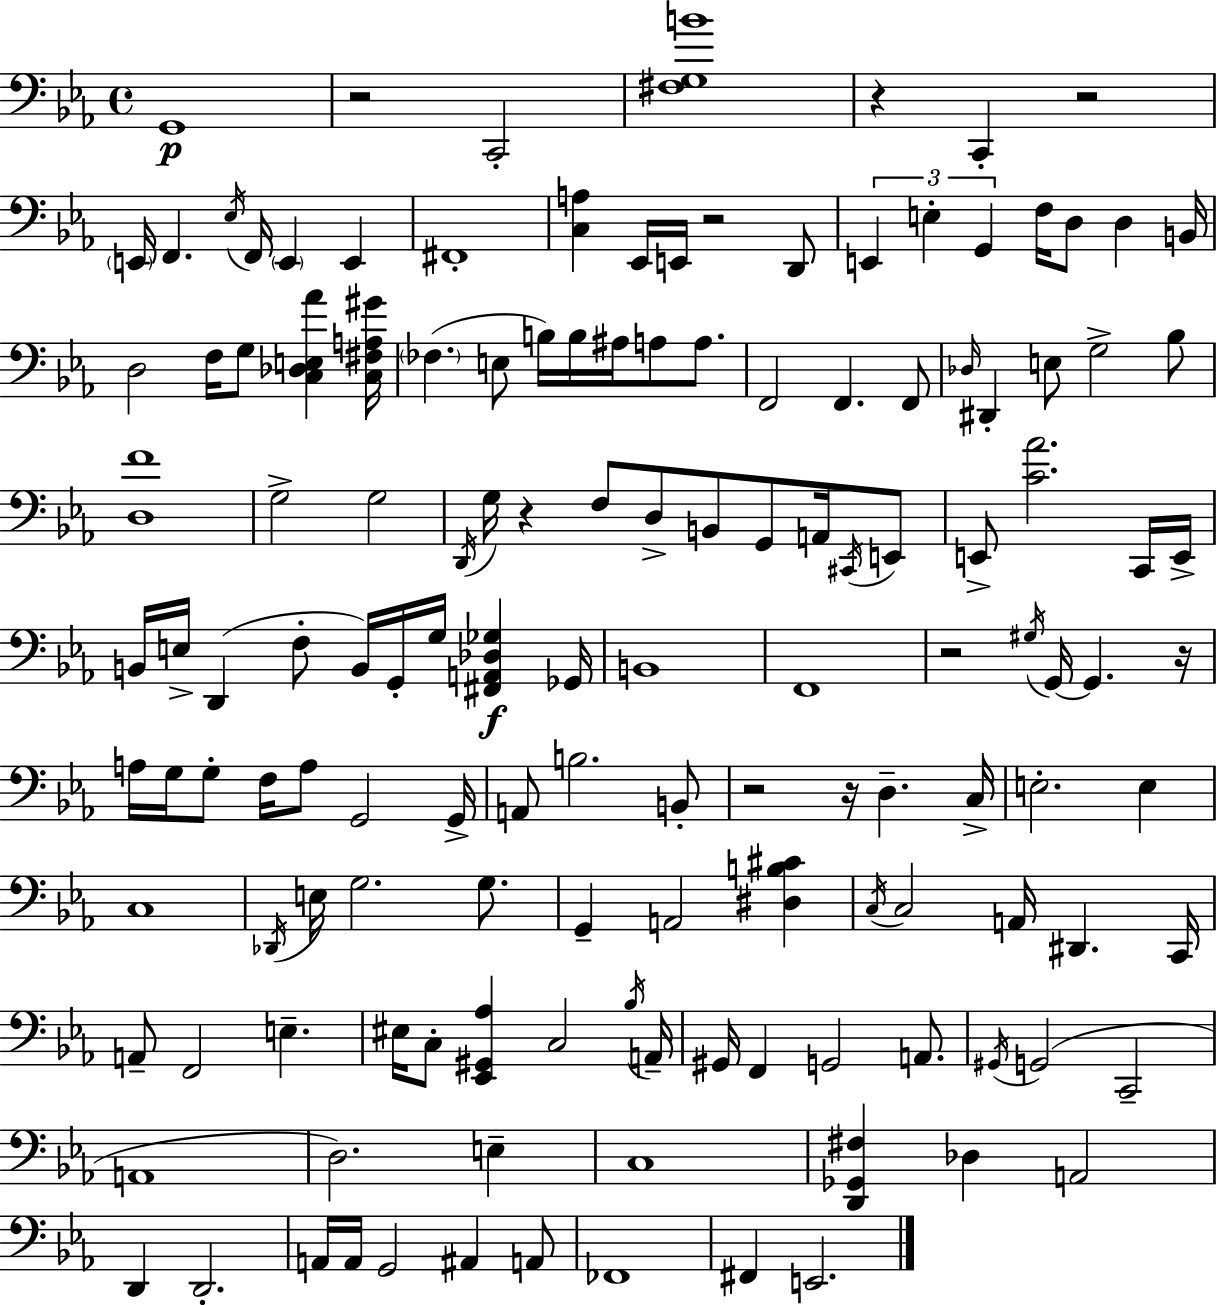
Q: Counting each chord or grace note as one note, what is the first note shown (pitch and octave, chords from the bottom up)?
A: G2